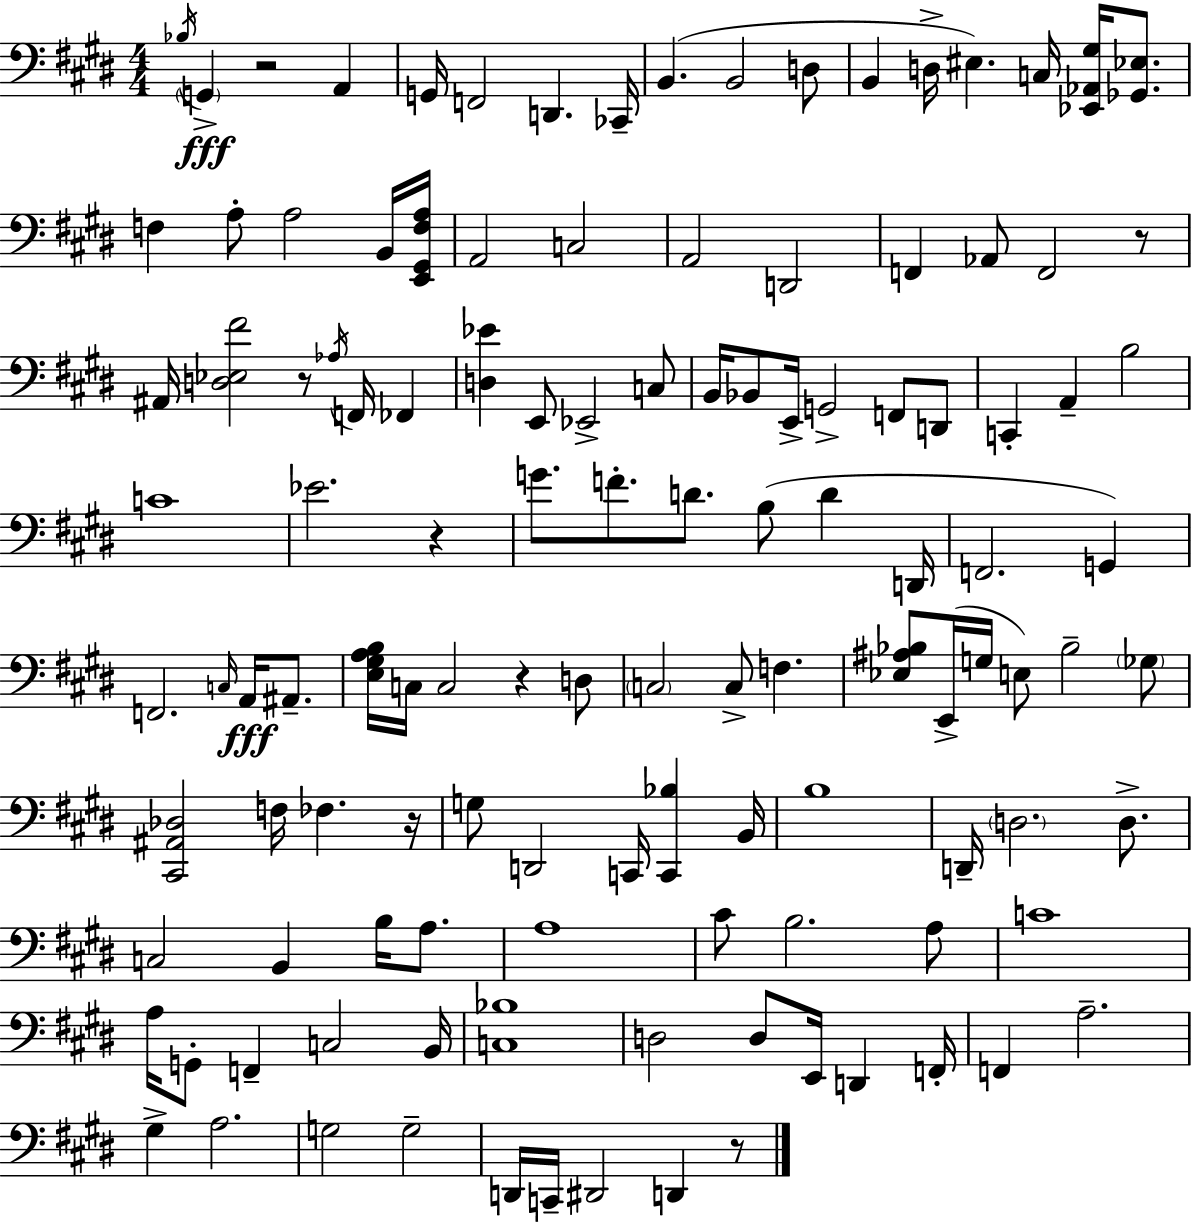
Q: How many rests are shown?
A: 7